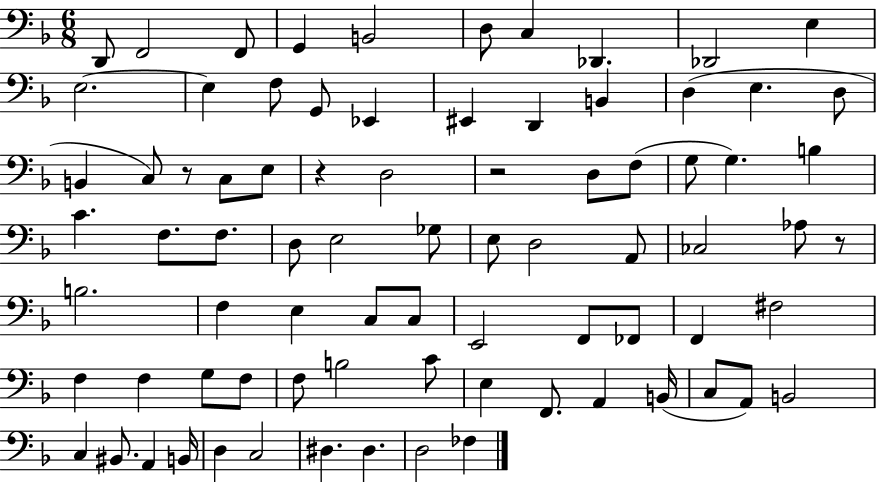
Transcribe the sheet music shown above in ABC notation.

X:1
T:
M:6/8
L:1/8
K:F clef=bass
D,, F,,4 F,, | G,,2 =B,,4 | D, C,2 _D,,3 | _D,,4 E,2 |
E,6- | E,2 F, G,, _E,,2 | ^E,,2 D,,2 =B,,2 | (D,2 E,3 D, |
=B,,2 C,) z C, E, | z2 D,4 | z4 D, (F, | G, G,3) =B,2 |
C3 F,3/2 F,3/2 | D, E,4 _G, | E, D,4 A,, | _C,4 _A, z |
=B,6 | F,2 E,2 C, C, | E,,4 F,, _F,, | F,,2 ^F,4 |
F,2 F,2 G, F, | F, =B,4 C | E,2 F,,3/2 A,,2 (=B,,/2 | C, A,,) =B,,4 |
C,2 ^B,,3/2 A,,2 =B,,/2 | D,2 C,4 | ^D,3 ^D,3 | D,4 _F,2 |]